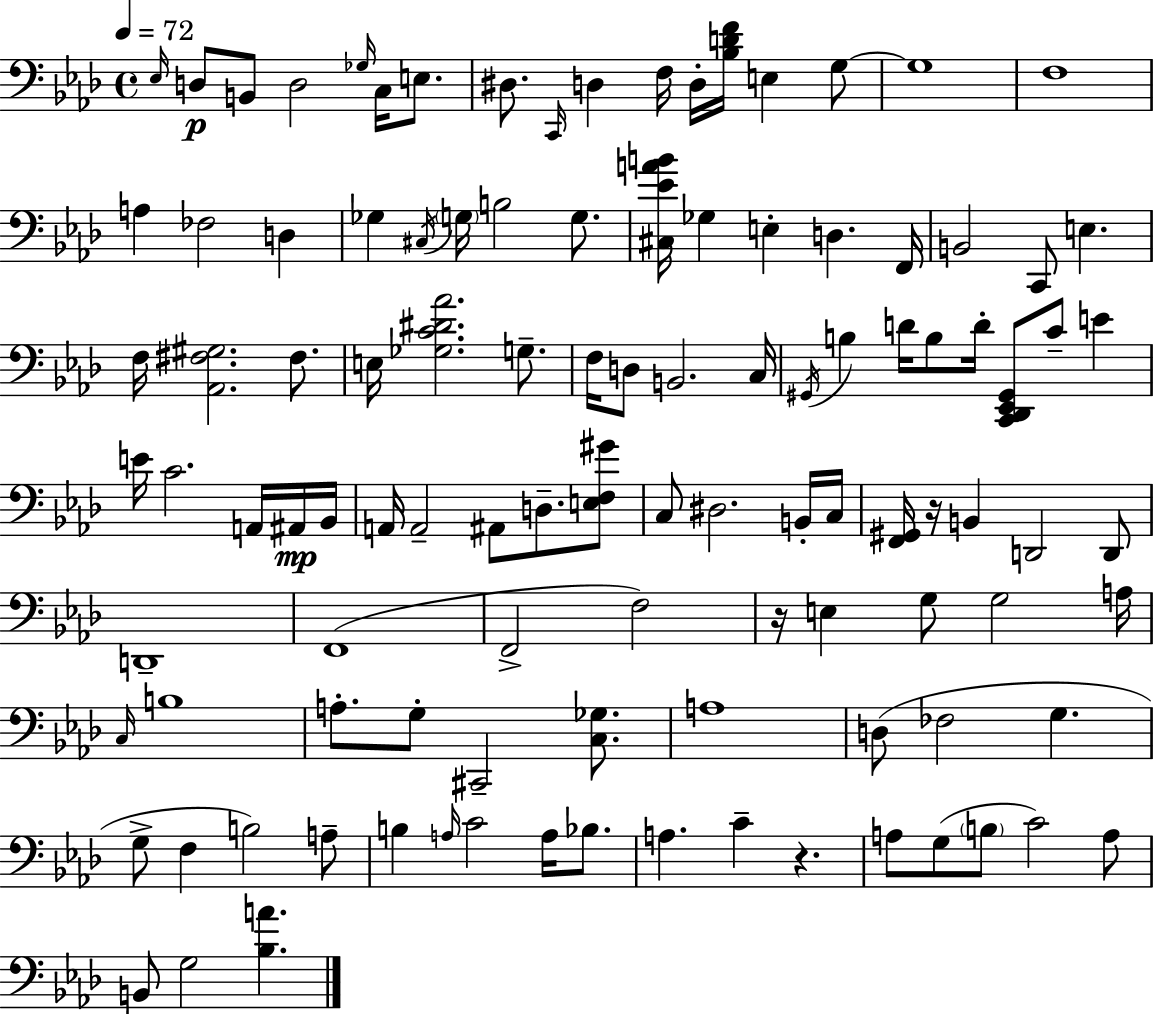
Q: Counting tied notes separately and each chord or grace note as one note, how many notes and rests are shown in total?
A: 109